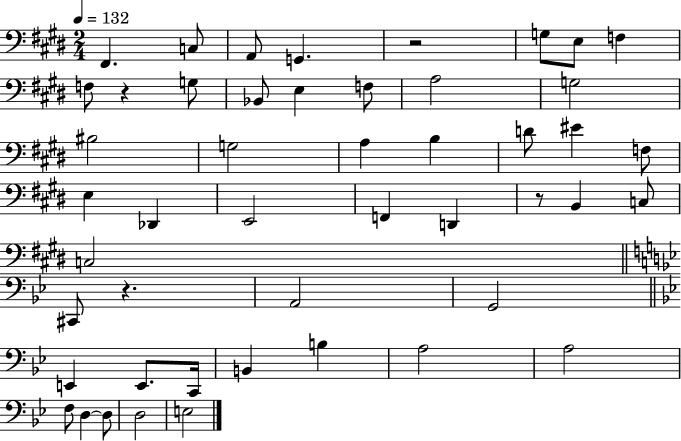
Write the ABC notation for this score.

X:1
T:
M:2/4
L:1/8
Q:1/4=132
K:E clef=bass
F,,3 =C, | A,, =G,,3 | z4 | =G, E, =F,2 |
=F, z2 =G, | _B,, E,2 =F, | A,4 | =G,4 |
^B,4 | =G,4 | A,2 B,2 | =D ^E2 =F, |
E,2 _D,,2 | E,,4 | =F,,2 =D,,2 | z B,,2 =C, |
=C,4 ||
K:Bb clef=bass
^C,, z3 | A,,4 | G,,4 ||
K:Bb clef=bass
=E,,2 =E,,3/2 C,,/2 | =B,,2 =B,2 | A,4 | A,4 |
F, D,2- D, | D,4 | =E,4 |]